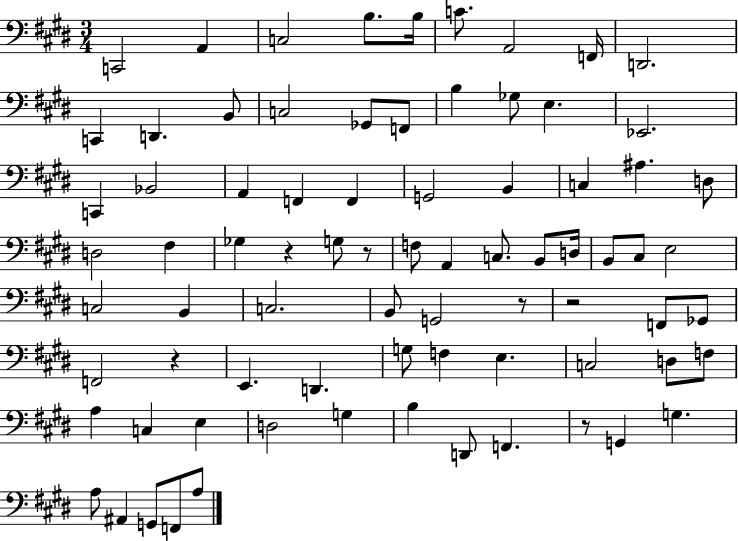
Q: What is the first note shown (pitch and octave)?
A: C2